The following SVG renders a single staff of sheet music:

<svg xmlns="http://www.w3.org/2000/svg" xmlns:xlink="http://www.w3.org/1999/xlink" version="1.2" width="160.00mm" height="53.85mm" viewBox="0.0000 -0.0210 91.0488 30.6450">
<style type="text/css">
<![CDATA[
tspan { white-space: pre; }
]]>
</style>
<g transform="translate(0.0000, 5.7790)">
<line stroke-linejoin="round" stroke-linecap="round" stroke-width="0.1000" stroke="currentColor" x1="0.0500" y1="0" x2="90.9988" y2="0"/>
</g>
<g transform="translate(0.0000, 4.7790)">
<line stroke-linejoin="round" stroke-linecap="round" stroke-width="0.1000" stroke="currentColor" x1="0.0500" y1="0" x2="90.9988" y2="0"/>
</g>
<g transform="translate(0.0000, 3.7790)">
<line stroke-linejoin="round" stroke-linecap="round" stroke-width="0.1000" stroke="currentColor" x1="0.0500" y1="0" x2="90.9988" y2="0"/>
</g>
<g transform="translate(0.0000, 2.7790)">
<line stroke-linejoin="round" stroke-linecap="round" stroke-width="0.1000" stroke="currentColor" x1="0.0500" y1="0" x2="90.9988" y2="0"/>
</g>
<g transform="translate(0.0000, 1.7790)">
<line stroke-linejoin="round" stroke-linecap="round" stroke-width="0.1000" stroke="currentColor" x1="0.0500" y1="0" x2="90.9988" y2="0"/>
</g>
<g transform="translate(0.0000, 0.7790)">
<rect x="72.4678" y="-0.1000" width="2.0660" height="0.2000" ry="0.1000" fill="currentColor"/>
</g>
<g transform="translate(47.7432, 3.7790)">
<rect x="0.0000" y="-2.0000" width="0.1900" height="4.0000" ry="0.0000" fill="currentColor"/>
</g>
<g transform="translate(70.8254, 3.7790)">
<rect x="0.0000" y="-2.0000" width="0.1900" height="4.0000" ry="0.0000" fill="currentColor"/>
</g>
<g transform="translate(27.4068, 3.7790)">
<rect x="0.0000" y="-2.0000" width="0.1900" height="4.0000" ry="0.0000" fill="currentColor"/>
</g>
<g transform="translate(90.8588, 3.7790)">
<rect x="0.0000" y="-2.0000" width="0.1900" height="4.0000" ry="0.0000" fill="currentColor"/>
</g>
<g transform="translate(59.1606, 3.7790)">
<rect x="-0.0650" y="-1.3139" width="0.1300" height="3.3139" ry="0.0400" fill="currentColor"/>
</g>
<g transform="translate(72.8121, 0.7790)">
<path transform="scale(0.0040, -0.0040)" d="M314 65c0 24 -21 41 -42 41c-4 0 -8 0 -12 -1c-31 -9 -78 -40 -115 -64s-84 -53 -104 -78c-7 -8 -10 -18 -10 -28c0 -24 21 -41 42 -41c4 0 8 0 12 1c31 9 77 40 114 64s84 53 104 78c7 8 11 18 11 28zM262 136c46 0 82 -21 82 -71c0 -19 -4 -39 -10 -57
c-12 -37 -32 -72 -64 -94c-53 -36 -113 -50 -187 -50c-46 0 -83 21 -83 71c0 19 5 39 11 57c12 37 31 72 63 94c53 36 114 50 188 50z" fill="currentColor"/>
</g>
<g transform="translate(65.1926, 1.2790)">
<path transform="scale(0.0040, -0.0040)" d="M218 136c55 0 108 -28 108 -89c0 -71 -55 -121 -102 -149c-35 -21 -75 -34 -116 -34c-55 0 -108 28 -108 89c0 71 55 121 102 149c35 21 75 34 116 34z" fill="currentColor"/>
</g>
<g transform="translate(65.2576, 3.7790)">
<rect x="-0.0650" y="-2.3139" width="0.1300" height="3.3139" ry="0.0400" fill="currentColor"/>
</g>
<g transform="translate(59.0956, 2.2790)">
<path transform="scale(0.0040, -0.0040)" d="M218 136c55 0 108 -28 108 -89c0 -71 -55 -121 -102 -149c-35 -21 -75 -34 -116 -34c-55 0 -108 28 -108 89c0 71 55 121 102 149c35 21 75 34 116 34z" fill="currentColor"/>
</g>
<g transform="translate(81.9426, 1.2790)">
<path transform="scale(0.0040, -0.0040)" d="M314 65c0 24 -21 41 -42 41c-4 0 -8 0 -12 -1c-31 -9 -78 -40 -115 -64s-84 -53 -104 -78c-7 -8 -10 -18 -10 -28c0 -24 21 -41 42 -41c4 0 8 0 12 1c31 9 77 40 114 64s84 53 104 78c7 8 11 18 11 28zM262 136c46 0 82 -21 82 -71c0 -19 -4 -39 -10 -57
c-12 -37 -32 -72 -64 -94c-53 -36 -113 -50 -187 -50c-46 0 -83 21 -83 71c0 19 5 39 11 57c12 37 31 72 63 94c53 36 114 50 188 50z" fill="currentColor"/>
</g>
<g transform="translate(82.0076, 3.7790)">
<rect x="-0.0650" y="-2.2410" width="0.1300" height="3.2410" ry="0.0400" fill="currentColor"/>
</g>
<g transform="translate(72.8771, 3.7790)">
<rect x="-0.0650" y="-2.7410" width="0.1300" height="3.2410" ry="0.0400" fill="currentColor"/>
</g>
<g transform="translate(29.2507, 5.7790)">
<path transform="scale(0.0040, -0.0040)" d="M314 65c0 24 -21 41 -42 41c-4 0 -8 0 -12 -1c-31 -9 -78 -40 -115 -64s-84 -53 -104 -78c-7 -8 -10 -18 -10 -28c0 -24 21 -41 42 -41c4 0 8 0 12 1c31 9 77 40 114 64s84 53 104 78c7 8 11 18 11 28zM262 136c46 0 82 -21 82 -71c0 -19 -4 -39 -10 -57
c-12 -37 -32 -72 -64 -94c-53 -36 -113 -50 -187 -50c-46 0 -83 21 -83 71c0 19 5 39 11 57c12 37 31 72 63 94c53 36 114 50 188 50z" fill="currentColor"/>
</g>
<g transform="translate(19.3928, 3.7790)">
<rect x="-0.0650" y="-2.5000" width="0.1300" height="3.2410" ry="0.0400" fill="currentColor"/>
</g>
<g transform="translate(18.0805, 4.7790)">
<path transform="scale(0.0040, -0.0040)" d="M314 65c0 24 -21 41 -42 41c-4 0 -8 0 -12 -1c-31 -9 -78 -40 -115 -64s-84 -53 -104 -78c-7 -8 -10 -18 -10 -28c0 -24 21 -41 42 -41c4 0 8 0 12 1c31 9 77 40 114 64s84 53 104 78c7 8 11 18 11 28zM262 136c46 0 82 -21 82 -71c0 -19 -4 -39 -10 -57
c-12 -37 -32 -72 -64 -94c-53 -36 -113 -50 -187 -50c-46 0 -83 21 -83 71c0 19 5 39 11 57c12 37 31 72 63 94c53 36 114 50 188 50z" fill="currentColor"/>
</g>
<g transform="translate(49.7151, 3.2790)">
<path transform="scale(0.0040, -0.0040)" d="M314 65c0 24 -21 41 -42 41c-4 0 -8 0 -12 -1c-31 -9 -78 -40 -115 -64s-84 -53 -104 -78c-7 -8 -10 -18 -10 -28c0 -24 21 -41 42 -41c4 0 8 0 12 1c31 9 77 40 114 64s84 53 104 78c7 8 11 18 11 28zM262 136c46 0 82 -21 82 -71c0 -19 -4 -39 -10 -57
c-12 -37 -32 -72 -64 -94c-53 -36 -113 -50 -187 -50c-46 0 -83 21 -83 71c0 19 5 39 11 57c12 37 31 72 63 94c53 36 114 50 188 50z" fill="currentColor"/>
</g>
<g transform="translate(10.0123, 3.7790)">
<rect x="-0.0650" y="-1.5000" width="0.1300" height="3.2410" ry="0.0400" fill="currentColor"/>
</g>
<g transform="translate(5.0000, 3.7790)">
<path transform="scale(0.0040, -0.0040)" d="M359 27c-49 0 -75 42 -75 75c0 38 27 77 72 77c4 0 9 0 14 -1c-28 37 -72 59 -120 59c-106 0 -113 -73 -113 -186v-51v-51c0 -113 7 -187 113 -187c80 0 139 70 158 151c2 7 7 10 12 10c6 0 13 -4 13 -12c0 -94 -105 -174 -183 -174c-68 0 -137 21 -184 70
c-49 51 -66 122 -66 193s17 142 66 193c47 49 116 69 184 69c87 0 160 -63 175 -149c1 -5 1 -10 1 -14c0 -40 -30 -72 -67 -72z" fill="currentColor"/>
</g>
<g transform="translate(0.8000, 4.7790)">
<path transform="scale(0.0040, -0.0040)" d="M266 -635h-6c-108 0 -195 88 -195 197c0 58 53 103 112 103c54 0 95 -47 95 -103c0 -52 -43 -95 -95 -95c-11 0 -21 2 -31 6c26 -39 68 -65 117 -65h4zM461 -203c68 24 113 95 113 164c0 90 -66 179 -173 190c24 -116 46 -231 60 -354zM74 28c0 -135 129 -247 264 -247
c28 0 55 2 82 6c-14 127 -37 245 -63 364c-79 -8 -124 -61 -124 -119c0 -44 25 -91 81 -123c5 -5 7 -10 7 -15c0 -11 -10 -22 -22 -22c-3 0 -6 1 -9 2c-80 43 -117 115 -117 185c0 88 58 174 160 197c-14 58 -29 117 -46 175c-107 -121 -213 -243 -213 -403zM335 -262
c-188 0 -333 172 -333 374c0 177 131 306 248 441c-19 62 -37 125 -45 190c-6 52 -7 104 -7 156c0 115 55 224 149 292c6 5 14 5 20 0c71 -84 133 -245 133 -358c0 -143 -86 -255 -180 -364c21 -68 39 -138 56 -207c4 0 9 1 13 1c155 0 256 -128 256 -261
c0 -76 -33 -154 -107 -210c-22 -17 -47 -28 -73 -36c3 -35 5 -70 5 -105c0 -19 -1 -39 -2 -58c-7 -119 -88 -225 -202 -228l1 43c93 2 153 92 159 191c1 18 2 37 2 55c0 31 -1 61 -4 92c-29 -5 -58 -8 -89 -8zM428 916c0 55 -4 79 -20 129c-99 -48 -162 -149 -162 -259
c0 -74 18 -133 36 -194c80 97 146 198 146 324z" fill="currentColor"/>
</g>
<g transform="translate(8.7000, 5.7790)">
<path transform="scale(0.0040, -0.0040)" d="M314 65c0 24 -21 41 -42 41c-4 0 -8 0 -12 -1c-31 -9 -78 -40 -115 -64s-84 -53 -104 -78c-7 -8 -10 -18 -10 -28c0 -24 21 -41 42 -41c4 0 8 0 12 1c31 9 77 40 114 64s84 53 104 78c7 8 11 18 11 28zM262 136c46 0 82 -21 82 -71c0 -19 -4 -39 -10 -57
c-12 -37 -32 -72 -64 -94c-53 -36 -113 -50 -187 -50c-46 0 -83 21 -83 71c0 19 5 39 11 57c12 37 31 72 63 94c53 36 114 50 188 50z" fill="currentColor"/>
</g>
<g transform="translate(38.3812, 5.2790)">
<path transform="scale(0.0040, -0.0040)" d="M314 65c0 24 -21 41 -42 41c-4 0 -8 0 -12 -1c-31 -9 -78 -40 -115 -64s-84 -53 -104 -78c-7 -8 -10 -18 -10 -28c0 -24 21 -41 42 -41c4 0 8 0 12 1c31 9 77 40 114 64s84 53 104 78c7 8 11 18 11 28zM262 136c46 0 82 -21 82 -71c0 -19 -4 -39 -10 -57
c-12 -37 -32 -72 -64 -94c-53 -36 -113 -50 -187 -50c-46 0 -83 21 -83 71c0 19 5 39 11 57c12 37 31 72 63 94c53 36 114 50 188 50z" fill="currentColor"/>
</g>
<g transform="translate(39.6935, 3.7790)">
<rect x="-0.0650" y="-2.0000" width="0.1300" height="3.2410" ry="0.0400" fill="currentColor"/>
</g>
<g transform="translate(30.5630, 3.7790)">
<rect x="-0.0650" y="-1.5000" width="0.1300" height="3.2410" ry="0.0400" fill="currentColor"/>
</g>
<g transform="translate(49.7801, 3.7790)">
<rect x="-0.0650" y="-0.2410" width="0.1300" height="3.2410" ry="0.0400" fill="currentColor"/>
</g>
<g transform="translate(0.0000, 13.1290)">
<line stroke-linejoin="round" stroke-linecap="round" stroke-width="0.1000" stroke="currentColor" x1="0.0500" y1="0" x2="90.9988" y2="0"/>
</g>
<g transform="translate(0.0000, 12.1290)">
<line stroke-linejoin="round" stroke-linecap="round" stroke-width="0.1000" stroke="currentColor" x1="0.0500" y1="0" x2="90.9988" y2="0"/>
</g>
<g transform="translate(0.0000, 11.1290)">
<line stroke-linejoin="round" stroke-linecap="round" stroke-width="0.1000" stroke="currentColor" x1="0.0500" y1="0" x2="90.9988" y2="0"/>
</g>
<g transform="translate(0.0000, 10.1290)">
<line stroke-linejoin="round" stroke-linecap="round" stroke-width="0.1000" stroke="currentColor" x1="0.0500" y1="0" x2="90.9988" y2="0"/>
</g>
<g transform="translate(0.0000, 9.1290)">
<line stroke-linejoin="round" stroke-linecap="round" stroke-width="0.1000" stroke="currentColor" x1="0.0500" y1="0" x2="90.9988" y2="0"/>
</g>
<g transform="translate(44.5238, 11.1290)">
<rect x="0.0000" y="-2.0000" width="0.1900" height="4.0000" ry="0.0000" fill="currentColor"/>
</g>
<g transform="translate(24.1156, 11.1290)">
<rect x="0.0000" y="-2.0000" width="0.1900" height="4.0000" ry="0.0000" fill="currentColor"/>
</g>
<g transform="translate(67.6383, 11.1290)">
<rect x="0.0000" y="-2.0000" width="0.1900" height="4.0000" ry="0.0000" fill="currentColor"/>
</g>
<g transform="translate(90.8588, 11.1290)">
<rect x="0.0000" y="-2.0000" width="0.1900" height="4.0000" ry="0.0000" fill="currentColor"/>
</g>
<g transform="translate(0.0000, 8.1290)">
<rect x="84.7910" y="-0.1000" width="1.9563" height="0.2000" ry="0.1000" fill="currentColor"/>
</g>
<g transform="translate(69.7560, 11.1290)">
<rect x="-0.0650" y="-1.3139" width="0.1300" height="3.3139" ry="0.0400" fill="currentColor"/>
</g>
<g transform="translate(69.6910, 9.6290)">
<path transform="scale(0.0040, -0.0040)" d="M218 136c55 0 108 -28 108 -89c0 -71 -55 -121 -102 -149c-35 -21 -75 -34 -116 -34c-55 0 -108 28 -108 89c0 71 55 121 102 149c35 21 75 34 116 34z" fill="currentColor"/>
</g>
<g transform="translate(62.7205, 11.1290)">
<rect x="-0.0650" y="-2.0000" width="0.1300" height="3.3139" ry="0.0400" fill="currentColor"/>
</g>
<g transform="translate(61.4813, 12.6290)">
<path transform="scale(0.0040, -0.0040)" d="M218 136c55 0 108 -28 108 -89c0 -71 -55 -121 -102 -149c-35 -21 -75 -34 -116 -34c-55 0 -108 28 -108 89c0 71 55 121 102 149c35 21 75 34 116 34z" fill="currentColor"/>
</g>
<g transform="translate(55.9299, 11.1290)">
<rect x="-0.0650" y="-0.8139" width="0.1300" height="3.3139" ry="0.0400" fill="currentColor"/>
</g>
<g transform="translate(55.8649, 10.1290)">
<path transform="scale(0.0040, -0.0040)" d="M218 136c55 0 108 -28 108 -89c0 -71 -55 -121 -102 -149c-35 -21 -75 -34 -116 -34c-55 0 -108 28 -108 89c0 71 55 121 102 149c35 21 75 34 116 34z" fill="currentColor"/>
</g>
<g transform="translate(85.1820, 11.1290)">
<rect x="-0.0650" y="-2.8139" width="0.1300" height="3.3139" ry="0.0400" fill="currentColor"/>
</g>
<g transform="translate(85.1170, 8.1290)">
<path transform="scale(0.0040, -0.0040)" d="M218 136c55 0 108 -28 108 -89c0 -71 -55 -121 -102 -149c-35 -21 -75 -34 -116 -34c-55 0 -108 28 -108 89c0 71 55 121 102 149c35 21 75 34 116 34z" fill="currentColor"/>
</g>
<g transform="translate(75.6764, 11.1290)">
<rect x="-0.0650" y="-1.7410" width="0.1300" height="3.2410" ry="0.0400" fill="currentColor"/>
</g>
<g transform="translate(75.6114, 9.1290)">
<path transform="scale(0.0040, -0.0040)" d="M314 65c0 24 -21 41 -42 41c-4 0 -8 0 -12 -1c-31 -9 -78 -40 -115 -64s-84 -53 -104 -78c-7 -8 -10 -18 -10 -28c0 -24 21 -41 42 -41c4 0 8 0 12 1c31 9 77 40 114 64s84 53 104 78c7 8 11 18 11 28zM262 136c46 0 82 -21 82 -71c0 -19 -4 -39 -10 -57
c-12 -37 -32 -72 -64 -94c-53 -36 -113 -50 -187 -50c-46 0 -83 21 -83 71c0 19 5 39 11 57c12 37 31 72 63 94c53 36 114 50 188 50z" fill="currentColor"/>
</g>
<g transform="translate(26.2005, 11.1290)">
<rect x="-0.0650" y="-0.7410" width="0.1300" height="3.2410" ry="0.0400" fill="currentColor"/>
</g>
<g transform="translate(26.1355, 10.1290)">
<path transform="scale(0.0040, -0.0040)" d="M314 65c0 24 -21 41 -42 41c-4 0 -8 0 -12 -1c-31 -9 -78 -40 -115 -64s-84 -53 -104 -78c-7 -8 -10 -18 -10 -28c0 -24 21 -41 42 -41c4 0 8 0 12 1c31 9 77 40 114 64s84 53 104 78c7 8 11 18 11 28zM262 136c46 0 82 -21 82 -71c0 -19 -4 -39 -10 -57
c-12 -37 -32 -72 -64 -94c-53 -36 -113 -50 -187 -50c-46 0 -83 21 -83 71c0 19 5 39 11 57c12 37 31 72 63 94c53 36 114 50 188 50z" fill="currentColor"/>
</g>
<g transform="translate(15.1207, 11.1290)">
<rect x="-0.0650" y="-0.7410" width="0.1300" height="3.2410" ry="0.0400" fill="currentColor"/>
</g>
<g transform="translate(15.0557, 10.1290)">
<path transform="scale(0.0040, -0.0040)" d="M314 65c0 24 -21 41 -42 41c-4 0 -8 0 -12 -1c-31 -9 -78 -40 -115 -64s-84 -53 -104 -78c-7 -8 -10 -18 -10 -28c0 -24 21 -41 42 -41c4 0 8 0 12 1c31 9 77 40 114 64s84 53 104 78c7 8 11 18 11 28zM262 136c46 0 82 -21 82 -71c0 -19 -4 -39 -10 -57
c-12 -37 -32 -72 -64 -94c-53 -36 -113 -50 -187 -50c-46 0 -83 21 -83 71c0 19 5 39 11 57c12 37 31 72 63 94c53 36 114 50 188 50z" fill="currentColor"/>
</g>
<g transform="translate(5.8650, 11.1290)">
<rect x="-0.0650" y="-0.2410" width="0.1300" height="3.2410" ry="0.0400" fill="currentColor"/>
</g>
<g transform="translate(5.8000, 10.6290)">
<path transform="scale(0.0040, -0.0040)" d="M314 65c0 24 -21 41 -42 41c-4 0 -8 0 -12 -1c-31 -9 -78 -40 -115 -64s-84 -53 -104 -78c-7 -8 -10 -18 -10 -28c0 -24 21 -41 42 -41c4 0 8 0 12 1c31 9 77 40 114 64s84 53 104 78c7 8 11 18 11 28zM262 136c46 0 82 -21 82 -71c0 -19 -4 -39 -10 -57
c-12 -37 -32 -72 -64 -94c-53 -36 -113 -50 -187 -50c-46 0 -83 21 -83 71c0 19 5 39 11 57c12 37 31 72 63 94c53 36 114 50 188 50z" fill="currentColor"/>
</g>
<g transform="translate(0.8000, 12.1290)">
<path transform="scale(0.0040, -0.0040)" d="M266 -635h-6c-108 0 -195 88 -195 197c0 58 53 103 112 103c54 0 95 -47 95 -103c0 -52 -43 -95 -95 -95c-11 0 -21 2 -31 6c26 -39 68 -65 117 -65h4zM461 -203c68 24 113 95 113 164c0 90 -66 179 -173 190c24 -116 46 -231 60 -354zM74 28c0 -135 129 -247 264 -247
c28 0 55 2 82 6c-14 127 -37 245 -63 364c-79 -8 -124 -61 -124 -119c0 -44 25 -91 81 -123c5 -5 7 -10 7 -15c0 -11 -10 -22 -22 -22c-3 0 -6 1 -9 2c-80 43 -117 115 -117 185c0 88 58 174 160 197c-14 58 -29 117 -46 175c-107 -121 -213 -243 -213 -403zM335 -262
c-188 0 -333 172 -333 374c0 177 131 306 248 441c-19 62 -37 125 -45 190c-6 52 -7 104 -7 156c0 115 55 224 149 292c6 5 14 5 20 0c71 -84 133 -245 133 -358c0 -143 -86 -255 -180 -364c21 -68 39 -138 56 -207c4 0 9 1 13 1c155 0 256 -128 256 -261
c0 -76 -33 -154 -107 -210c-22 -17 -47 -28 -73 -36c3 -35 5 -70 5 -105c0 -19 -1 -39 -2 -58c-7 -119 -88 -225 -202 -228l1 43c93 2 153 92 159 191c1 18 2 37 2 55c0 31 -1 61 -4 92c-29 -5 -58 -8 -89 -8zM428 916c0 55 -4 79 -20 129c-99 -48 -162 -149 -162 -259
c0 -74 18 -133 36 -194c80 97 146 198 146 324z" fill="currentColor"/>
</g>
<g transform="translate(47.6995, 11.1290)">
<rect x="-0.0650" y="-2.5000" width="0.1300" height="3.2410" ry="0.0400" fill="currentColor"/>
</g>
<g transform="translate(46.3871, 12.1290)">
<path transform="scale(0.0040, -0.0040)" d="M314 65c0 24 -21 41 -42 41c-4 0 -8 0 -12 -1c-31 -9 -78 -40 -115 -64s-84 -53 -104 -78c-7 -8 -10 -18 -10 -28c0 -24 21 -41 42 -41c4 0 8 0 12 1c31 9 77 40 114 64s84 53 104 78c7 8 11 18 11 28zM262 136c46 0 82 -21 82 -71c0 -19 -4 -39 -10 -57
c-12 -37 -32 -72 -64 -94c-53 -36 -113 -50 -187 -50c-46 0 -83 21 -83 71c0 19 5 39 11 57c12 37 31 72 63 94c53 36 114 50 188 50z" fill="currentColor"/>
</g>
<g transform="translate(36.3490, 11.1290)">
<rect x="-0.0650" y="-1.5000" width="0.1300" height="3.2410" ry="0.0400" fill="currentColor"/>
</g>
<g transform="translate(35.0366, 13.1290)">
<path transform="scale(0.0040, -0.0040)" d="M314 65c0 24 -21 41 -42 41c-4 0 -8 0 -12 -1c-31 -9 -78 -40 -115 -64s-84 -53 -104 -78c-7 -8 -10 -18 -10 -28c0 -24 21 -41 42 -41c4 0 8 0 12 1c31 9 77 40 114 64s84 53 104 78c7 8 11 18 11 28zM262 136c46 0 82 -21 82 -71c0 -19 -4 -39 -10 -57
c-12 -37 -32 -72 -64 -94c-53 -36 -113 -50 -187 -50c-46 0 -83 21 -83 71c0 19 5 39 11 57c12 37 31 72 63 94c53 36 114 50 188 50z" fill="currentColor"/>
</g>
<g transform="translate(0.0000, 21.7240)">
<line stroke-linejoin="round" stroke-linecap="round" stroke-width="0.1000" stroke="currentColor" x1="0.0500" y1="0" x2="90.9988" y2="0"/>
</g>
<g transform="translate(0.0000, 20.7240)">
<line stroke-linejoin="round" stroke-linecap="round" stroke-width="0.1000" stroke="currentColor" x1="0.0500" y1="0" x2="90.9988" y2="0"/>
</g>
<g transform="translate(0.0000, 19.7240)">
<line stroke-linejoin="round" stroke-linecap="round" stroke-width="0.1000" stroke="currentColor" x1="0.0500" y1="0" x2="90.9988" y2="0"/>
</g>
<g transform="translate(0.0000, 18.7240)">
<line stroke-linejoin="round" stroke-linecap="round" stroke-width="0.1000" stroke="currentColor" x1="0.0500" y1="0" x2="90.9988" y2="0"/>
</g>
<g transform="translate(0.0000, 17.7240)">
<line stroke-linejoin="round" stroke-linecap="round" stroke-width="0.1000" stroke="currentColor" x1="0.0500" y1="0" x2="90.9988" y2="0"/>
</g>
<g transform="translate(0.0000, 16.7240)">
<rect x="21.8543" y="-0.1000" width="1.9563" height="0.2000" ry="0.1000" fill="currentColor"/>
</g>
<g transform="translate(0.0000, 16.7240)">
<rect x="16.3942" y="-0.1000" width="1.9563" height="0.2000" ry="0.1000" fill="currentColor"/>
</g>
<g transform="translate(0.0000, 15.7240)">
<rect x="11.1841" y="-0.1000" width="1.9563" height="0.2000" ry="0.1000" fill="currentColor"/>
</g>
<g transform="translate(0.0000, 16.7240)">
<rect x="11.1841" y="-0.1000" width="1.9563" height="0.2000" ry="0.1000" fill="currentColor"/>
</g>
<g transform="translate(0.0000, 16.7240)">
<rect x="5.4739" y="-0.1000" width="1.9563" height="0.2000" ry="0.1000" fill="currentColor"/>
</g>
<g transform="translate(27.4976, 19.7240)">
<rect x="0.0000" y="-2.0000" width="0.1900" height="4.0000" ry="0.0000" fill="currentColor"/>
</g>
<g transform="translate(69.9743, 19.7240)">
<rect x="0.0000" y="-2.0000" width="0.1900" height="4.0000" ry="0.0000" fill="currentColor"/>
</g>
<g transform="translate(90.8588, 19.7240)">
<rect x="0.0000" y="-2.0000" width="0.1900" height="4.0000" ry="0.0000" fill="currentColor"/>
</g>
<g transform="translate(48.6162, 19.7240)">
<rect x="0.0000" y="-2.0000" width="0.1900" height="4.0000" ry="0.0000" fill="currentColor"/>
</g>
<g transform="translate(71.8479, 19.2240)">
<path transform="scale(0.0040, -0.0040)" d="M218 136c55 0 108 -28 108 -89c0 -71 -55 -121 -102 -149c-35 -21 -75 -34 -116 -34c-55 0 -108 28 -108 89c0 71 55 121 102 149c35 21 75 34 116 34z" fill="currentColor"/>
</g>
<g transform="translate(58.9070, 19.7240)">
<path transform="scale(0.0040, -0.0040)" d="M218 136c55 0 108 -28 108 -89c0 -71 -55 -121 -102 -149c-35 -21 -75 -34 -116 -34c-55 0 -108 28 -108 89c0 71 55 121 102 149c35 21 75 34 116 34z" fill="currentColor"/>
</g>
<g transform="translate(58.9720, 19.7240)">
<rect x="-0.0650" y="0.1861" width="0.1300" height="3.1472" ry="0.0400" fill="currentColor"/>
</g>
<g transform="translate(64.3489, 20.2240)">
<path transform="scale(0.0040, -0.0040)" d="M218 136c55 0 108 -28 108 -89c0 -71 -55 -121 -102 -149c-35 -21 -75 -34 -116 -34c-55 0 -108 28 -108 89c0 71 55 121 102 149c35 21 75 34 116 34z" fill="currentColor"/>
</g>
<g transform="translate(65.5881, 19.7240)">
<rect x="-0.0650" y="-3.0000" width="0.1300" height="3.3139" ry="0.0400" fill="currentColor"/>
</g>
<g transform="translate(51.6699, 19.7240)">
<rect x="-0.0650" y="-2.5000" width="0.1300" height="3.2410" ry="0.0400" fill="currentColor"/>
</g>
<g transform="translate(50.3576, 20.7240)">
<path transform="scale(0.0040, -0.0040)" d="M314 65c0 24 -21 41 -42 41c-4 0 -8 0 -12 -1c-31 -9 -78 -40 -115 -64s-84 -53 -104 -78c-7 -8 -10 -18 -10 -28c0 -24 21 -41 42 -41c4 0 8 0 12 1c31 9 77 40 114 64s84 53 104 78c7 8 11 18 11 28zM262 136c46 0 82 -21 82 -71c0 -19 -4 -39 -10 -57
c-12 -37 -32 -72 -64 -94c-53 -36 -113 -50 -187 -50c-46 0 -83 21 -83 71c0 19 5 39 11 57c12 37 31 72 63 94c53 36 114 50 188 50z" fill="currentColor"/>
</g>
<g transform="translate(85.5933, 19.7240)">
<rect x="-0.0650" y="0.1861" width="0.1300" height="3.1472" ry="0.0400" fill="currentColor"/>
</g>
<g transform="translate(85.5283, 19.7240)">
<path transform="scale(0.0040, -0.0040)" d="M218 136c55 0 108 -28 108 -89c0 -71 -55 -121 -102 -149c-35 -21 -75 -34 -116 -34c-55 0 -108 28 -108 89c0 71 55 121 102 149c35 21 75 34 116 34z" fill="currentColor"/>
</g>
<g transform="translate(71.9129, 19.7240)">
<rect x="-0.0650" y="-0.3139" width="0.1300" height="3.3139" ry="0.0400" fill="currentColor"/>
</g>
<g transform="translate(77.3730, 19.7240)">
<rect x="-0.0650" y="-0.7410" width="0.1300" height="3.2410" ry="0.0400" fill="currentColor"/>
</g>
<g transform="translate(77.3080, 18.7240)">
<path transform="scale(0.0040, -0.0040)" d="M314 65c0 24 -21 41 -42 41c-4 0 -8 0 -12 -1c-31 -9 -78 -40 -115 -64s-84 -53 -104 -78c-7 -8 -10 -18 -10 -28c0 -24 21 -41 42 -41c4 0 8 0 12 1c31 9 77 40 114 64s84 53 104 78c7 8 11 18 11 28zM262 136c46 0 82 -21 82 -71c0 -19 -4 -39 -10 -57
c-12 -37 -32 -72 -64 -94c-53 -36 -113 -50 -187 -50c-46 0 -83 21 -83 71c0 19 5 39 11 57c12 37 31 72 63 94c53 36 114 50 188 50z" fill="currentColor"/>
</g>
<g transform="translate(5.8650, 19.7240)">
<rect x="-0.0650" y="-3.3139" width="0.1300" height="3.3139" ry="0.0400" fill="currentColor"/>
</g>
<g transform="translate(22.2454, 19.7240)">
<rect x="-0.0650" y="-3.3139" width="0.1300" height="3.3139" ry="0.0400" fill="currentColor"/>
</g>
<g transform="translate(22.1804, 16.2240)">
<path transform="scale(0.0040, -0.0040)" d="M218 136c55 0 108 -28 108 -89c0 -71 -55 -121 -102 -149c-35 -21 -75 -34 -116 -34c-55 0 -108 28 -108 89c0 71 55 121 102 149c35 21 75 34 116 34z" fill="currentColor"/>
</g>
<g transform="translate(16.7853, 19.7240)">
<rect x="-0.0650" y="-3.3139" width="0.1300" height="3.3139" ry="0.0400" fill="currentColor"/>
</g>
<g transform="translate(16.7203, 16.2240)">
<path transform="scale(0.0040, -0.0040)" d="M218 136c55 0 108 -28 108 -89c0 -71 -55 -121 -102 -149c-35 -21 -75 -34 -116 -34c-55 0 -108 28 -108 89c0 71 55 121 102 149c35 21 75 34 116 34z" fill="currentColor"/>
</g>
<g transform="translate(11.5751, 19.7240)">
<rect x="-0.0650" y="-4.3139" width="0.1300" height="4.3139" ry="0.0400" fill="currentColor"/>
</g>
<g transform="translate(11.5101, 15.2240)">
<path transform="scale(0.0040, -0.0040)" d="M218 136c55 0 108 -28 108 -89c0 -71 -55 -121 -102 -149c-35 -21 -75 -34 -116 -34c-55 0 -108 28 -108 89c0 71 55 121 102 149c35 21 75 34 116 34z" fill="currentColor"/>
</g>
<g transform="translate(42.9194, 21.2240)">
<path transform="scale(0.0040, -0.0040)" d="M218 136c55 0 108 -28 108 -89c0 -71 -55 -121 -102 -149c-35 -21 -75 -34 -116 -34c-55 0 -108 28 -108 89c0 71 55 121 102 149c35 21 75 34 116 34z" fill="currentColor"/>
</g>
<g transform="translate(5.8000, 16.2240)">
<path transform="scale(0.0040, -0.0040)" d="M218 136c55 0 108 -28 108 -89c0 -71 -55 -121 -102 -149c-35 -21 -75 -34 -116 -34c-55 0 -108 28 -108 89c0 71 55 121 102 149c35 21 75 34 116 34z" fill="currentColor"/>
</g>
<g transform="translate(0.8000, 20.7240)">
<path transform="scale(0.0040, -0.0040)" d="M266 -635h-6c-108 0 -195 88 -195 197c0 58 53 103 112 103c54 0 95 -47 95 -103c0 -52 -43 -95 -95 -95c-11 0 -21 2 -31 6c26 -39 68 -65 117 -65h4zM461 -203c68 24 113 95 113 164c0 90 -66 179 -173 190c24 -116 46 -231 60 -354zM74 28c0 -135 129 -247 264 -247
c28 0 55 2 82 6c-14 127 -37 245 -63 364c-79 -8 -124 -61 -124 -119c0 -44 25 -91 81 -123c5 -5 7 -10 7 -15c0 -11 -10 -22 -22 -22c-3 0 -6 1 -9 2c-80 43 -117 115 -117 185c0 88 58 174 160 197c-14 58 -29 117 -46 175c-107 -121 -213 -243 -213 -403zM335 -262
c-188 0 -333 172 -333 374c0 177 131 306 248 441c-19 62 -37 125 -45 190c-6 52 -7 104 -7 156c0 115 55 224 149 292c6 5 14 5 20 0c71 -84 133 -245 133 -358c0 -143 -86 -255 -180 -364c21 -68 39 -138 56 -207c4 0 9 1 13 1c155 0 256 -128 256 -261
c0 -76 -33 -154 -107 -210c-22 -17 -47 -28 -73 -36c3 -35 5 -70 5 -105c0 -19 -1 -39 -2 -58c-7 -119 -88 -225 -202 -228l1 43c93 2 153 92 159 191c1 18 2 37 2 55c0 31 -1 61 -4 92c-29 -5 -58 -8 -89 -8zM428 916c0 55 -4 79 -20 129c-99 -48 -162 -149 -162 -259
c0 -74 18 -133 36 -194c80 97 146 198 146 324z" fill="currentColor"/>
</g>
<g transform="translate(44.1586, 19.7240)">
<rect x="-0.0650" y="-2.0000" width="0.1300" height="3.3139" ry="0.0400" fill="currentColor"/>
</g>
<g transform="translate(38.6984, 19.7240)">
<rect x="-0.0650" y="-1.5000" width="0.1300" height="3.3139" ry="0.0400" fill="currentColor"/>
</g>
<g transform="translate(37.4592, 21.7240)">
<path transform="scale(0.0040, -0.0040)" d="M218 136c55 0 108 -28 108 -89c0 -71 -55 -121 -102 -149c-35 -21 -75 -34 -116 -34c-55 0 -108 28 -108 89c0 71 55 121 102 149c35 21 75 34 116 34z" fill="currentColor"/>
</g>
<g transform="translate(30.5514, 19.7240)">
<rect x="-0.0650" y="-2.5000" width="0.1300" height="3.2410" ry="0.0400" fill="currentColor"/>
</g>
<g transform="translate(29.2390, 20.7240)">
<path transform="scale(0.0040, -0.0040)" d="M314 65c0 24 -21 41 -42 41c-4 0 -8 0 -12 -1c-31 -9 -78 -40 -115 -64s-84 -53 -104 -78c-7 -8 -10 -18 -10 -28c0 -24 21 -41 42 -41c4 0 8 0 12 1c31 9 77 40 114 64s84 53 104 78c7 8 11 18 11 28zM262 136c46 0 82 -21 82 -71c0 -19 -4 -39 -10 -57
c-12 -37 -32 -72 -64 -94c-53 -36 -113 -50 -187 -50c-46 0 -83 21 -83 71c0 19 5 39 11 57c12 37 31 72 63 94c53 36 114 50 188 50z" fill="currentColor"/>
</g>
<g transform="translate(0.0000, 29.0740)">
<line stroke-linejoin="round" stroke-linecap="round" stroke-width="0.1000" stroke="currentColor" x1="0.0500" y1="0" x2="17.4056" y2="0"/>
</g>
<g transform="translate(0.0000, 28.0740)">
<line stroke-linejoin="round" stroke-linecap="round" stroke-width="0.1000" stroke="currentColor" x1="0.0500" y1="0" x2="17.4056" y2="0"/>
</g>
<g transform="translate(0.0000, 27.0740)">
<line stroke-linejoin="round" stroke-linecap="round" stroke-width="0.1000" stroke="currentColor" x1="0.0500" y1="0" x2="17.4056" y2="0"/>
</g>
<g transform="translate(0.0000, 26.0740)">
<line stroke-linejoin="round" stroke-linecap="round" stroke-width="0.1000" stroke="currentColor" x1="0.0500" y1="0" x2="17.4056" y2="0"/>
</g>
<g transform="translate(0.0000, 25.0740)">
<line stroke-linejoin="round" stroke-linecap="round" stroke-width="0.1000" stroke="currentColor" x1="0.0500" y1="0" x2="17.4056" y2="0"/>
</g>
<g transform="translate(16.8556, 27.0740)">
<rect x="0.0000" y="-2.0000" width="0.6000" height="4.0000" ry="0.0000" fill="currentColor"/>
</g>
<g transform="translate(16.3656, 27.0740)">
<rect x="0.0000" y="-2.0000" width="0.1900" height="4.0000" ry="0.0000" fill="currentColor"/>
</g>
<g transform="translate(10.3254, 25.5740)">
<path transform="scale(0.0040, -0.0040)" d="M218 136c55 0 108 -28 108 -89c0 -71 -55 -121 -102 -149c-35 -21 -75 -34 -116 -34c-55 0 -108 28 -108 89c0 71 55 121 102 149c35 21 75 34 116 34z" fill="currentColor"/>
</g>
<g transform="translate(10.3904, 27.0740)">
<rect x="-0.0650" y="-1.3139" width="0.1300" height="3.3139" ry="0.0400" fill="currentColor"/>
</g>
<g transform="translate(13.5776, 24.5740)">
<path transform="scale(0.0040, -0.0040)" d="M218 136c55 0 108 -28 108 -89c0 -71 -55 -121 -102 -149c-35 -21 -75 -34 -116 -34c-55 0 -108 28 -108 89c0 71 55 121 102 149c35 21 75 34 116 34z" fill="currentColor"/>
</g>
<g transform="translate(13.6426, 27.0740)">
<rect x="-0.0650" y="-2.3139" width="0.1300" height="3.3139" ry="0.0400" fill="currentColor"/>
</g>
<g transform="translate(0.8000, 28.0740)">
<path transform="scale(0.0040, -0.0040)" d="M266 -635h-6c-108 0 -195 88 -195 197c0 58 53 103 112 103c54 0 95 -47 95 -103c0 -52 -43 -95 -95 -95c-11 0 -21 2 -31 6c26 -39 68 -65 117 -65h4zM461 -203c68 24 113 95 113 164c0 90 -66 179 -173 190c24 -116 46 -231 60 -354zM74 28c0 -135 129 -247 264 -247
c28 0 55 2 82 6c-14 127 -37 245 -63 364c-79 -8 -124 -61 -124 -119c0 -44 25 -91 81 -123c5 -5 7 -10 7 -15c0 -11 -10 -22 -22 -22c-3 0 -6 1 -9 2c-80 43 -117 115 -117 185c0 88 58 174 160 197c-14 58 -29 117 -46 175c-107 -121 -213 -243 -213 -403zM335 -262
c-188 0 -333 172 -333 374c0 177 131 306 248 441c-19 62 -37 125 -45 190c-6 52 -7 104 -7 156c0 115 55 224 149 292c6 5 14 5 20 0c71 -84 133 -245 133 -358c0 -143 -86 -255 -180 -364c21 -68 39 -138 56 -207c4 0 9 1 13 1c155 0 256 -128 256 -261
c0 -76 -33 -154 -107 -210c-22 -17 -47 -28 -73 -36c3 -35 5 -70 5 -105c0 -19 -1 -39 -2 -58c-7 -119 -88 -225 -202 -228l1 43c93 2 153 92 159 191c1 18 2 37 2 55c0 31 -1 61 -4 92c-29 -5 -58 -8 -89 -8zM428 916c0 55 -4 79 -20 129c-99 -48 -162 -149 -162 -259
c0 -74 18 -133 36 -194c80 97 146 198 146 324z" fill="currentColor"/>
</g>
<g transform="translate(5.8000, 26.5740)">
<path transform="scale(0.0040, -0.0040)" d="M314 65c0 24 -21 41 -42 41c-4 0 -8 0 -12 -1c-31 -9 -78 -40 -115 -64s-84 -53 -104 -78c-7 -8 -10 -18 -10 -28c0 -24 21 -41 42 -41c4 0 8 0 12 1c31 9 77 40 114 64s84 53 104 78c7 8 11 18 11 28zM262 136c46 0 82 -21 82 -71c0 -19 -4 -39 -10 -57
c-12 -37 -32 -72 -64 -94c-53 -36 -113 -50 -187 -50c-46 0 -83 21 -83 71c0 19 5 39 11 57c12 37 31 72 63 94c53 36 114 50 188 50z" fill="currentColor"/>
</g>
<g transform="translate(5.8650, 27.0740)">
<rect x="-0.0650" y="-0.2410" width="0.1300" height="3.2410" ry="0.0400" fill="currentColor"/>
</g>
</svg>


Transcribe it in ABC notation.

X:1
T:
M:C
L:1/8
K:C
E4 G4 | E4 F4 | c4 e2 g2 | a4 g4 |
c4 d4 | d4 E4 | G4 d2 F2 | e2 f4 a2 |
b2 d'2 b2 b2 | G4 E2 F2 | G4 B2 A2 | c2 d4 B2 |
c4 e2 g2 |]